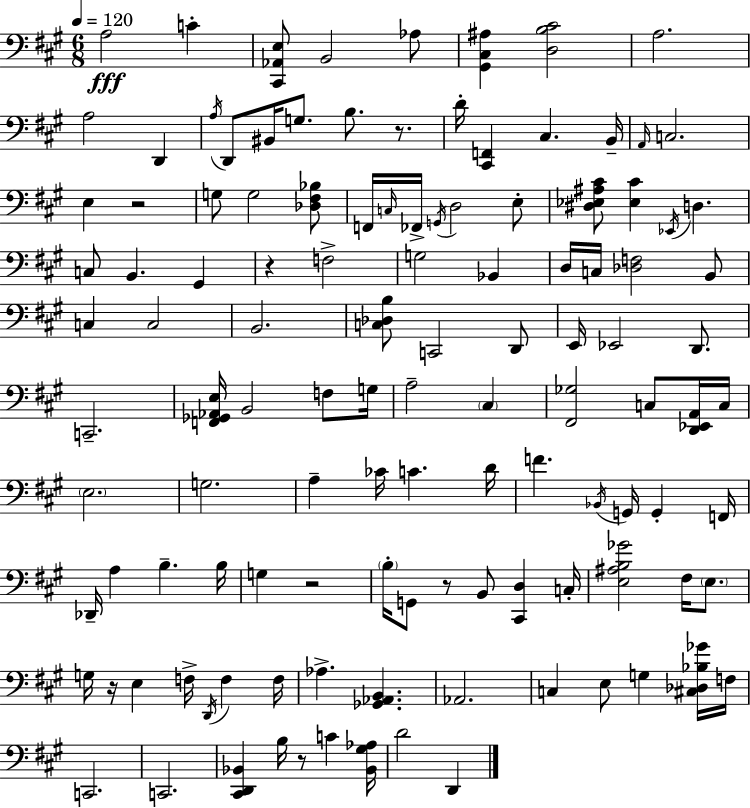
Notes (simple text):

A3/h C4/q [C#2,Ab2,E3]/e B2/h Ab3/e [G#2,C#3,A#3]/q [D3,B3,C#4]/h A3/h. A3/h D2/q {A3/s} D2/e B#2/s G3/e. B3/e. R/e. D4/s [C#2,F2]/q C#3/q. B2/s {A2/s} C3/h. E3/q R/h G3/e G3/h [Db3,F#3,Bb3]/e F2/s {C3/s} Fb2/s {G2/s} D3/h E3/e [D#3,Eb3,A#3,C#4]/e [Eb3,C#4]/q {Eb2/s} D3/q. C3/e B2/q. G#2/q R/q F3/h G3/h Bb2/q D3/s C3/s [Db3,F3]/h B2/e C3/q C3/h B2/h. [C3,Db3,B3]/e C2/h D2/e E2/s Eb2/h D2/e. C2/h. [F2,Gb2,Ab2,E3]/s B2/h F3/e G3/s A3/h C#3/q [F#2,Gb3]/h C3/e [D2,Eb2,A2]/s C3/s E3/h. G3/h. A3/q Cb4/s C4/q. D4/s F4/q. {Bb2/s} G2/s G2/q F2/s Db2/s A3/q B3/q. B3/s G3/q R/h B3/s G2/e R/e B2/e [C#2,D3]/q C3/s [E3,A#3,B3,Gb4]/h F#3/s E3/e. G3/s R/s E3/q F3/s {D2/s} F3/q F3/s Ab3/q. [Gb2,Ab2,B2]/q. Ab2/h. C3/q E3/e G3/q [C#3,Db3,Bb3,Gb4]/s F3/s C2/h. C2/h. [C#2,D2,Bb2]/q B3/s R/e C4/q [Bb2,G#3,Ab3]/s D4/h D2/q